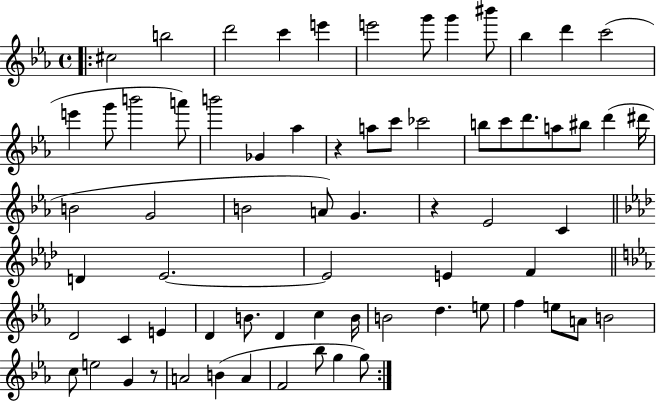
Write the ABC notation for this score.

X:1
T:
M:C
L:1/8
K:Eb
|: ^c4 =b4 | d'4 c'2 =e'2 | =e'4 g' g'2 ^b' | b2 d'2 (c'4 |
=e'2 g' =b'4 =a') | =b'4 _G2 a2 | z2 =a c' _c'4 | =b c' d'3/2 =a ^b (d'2 ^d'/2 |
=B4 G4 | =B4 =A) G3 | z2 E4 C2 ||
K:Ab
=D2 E6- | E4 =E2 F2 ||
K:Eb
D4 C2 =E2 | D2 =B3/2 D2 c2 =B/2 | =B4 d3 =e | f2 =e =A =B4 |
c =e4 G2 z | =A4 (=B2 =A2 | F4 b g2 g) :|